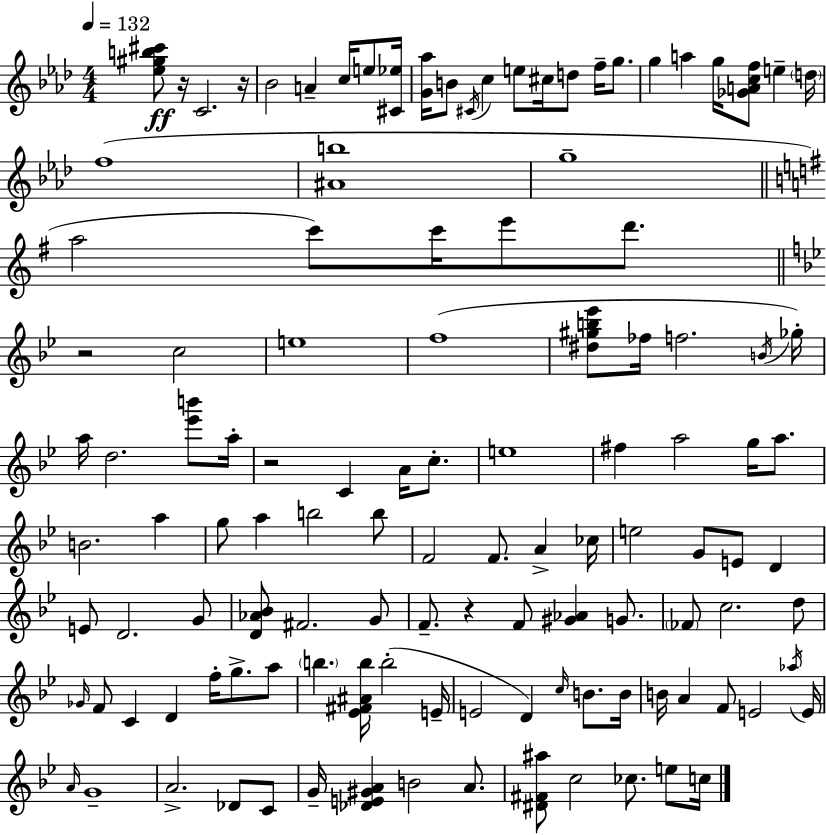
[Eb5,G#5,B5,C#6]/e R/s C4/h. R/s Bb4/h A4/q C5/s E5/e [C#4,Eb5]/s [G4,Ab5]/s B4/e {C#4/s} C5/q E5/e C#5/s D5/e F5/s G5/e. G5/q A5/q G5/s [Gb4,A4,C5,F5]/e E5/q D5/s F5/w [A#4,B5]/w G5/w A5/h C6/e C6/s E6/e D6/e. R/h C5/h E5/w F5/w [D#5,G#5,B5,Eb6]/e Fb5/s F5/h. {B4/s} Gb5/s A5/s D5/h. [Eb6,B6]/e A5/s R/h C4/q A4/s C5/e. E5/w F#5/q A5/h G5/s A5/e. B4/h. A5/q G5/e A5/q B5/h B5/e F4/h F4/e. A4/q Cb5/s E5/h G4/e E4/e D4/q E4/e D4/h. G4/e [D4,Ab4,Bb4]/e F#4/h. G4/e F4/e. R/q F4/e [G#4,Ab4]/q G4/e. Fb4/e C5/h. D5/e {Gb4/s} F4/e C4/q D4/q F5/s G5/e. A5/e B5/q. [Eb4,F#4,A#4,B5]/s B5/h E4/s E4/h D4/q {C5/s} B4/e. B4/s B4/s A4/q F4/e E4/h {Ab5/s} E4/s {A4/s} G4/w A4/h. Db4/e C4/e G4/s [Db4,E4,G#4,A4]/q B4/h A4/e. [D#4,F#4,A#5]/e C5/h Cb5/e. E5/e C5/s